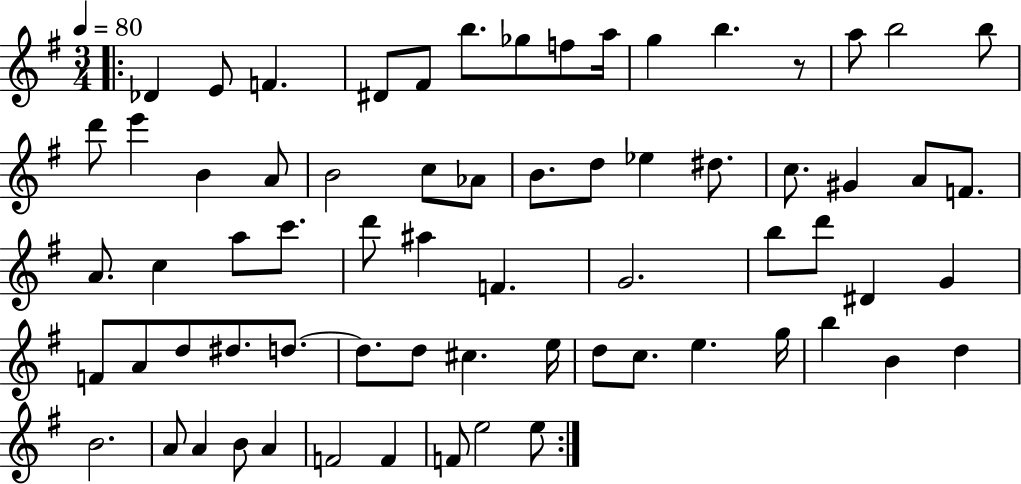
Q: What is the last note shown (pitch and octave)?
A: E5